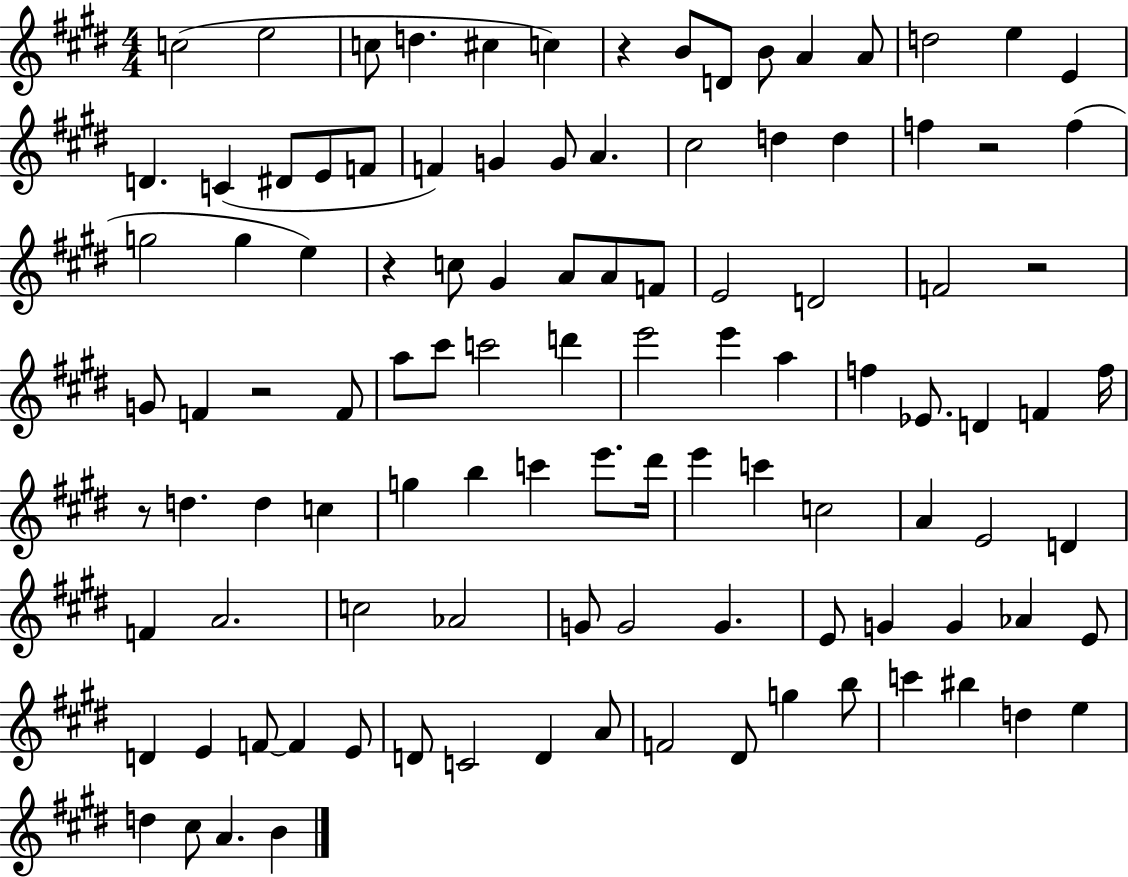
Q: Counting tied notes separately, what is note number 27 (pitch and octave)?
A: F5